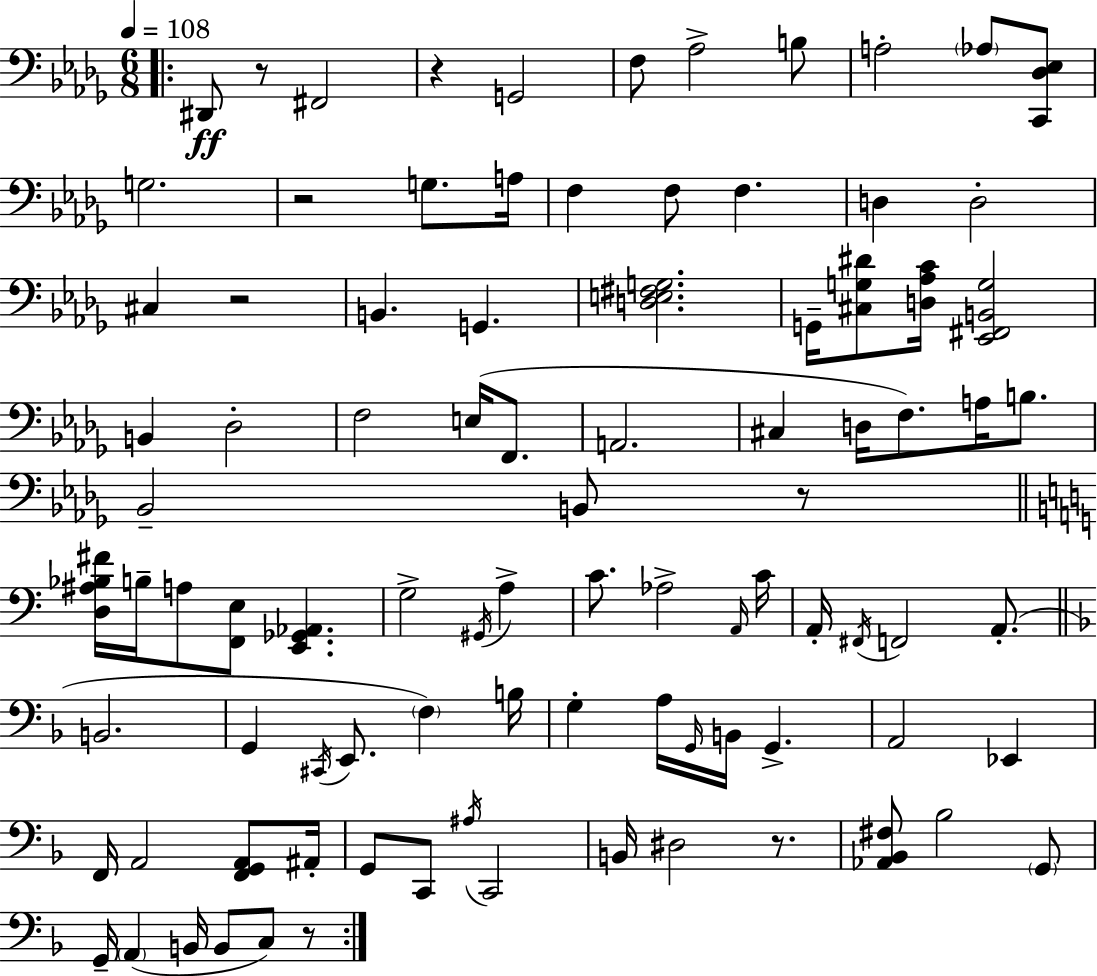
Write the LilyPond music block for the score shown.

{
  \clef bass
  \numericTimeSignature
  \time 6/8
  \key bes \minor
  \tempo 4 = 108
  \repeat volta 2 { \bar ".|:" dis,8\ff r8 fis,2 | r4 g,2 | f8 aes2-> b8 | a2-. \parenthesize aes8 <c, des ees>8 | \break g2. | r2 g8. a16 | f4 f8 f4. | d4 d2-. | \break cis4 r2 | b,4. g,4. | <d e fis g>2. | g,16-- <cis g dis'>8 <d aes c'>16 <ees, fis, b, g>2 | \break b,4 des2-. | f2 e16( f,8. | a,2. | cis4 d16 f8.) a16 b8. | \break bes,2-- b,8 r8 | \bar "||" \break \key c \major <d ais bes fis'>16 b16-- a8 <f, e>8 <e, ges, aes,>4. | g2-> \acciaccatura { gis,16 } a4-> | c'8. aes2-> \grace { a,16 } c'16 | a,16-. \acciaccatura { fis,16 } f,2 a,8.-.( | \break \bar "||" \break \key d \minor b,2. | g,4 \acciaccatura { cis,16 } e,8. \parenthesize f4) b16 | g4-. a16 \grace { g,16 } b,16 g,4.-> | a,2 ees,4 | \break f,16 a,2 <f, g, a,>8 ais,16-. | g,8 c,8 \acciaccatura { ais16 } c,2 | b,16 dis2 r8. | <aes, bes, fis>8 bes2 \parenthesize g,8 | \break g,16-- \parenthesize a,4( b,16 b,8 c8) r8 | }
}